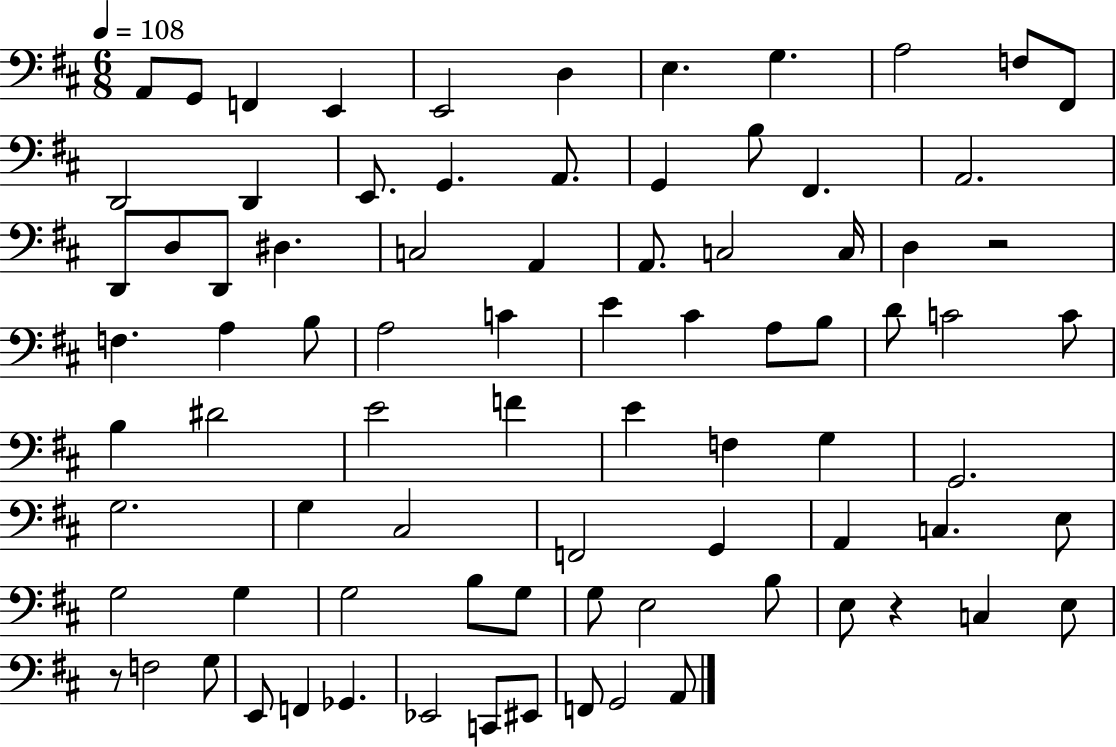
{
  \clef bass
  \numericTimeSignature
  \time 6/8
  \key d \major
  \tempo 4 = 108
  a,8 g,8 f,4 e,4 | e,2 d4 | e4. g4. | a2 f8 fis,8 | \break d,2 d,4 | e,8. g,4. a,8. | g,4 b8 fis,4. | a,2. | \break d,8 d8 d,8 dis4. | c2 a,4 | a,8. c2 c16 | d4 r2 | \break f4. a4 b8 | a2 c'4 | e'4 cis'4 a8 b8 | d'8 c'2 c'8 | \break b4 dis'2 | e'2 f'4 | e'4 f4 g4 | g,2. | \break g2. | g4 cis2 | f,2 g,4 | a,4 c4. e8 | \break g2 g4 | g2 b8 g8 | g8 e2 b8 | e8 r4 c4 e8 | \break r8 f2 g8 | e,8 f,4 ges,4. | ees,2 c,8 eis,8 | f,8 g,2 a,8 | \break \bar "|."
}